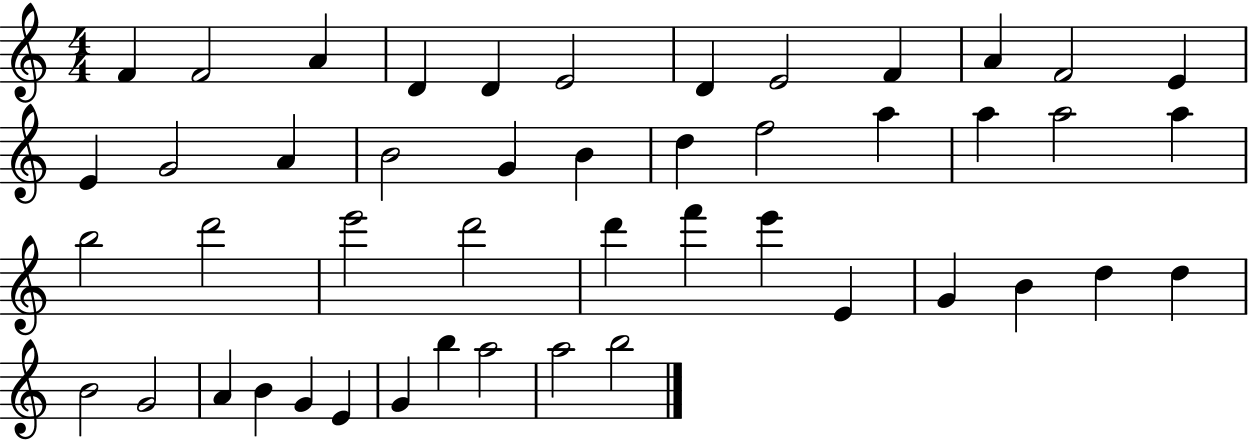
F4/q F4/h A4/q D4/q D4/q E4/h D4/q E4/h F4/q A4/q F4/h E4/q E4/q G4/h A4/q B4/h G4/q B4/q D5/q F5/h A5/q A5/q A5/h A5/q B5/h D6/h E6/h D6/h D6/q F6/q E6/q E4/q G4/q B4/q D5/q D5/q B4/h G4/h A4/q B4/q G4/q E4/q G4/q B5/q A5/h A5/h B5/h